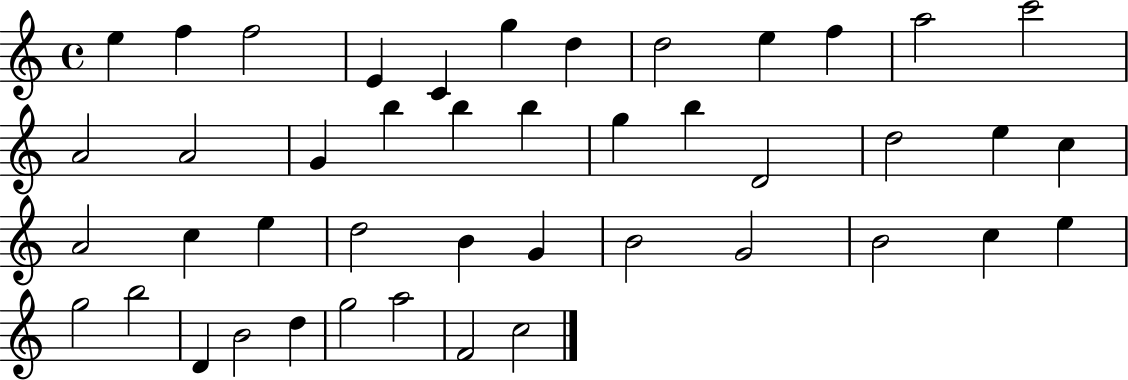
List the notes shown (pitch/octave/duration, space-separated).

E5/q F5/q F5/h E4/q C4/q G5/q D5/q D5/h E5/q F5/q A5/h C6/h A4/h A4/h G4/q B5/q B5/q B5/q G5/q B5/q D4/h D5/h E5/q C5/q A4/h C5/q E5/q D5/h B4/q G4/q B4/h G4/h B4/h C5/q E5/q G5/h B5/h D4/q B4/h D5/q G5/h A5/h F4/h C5/h